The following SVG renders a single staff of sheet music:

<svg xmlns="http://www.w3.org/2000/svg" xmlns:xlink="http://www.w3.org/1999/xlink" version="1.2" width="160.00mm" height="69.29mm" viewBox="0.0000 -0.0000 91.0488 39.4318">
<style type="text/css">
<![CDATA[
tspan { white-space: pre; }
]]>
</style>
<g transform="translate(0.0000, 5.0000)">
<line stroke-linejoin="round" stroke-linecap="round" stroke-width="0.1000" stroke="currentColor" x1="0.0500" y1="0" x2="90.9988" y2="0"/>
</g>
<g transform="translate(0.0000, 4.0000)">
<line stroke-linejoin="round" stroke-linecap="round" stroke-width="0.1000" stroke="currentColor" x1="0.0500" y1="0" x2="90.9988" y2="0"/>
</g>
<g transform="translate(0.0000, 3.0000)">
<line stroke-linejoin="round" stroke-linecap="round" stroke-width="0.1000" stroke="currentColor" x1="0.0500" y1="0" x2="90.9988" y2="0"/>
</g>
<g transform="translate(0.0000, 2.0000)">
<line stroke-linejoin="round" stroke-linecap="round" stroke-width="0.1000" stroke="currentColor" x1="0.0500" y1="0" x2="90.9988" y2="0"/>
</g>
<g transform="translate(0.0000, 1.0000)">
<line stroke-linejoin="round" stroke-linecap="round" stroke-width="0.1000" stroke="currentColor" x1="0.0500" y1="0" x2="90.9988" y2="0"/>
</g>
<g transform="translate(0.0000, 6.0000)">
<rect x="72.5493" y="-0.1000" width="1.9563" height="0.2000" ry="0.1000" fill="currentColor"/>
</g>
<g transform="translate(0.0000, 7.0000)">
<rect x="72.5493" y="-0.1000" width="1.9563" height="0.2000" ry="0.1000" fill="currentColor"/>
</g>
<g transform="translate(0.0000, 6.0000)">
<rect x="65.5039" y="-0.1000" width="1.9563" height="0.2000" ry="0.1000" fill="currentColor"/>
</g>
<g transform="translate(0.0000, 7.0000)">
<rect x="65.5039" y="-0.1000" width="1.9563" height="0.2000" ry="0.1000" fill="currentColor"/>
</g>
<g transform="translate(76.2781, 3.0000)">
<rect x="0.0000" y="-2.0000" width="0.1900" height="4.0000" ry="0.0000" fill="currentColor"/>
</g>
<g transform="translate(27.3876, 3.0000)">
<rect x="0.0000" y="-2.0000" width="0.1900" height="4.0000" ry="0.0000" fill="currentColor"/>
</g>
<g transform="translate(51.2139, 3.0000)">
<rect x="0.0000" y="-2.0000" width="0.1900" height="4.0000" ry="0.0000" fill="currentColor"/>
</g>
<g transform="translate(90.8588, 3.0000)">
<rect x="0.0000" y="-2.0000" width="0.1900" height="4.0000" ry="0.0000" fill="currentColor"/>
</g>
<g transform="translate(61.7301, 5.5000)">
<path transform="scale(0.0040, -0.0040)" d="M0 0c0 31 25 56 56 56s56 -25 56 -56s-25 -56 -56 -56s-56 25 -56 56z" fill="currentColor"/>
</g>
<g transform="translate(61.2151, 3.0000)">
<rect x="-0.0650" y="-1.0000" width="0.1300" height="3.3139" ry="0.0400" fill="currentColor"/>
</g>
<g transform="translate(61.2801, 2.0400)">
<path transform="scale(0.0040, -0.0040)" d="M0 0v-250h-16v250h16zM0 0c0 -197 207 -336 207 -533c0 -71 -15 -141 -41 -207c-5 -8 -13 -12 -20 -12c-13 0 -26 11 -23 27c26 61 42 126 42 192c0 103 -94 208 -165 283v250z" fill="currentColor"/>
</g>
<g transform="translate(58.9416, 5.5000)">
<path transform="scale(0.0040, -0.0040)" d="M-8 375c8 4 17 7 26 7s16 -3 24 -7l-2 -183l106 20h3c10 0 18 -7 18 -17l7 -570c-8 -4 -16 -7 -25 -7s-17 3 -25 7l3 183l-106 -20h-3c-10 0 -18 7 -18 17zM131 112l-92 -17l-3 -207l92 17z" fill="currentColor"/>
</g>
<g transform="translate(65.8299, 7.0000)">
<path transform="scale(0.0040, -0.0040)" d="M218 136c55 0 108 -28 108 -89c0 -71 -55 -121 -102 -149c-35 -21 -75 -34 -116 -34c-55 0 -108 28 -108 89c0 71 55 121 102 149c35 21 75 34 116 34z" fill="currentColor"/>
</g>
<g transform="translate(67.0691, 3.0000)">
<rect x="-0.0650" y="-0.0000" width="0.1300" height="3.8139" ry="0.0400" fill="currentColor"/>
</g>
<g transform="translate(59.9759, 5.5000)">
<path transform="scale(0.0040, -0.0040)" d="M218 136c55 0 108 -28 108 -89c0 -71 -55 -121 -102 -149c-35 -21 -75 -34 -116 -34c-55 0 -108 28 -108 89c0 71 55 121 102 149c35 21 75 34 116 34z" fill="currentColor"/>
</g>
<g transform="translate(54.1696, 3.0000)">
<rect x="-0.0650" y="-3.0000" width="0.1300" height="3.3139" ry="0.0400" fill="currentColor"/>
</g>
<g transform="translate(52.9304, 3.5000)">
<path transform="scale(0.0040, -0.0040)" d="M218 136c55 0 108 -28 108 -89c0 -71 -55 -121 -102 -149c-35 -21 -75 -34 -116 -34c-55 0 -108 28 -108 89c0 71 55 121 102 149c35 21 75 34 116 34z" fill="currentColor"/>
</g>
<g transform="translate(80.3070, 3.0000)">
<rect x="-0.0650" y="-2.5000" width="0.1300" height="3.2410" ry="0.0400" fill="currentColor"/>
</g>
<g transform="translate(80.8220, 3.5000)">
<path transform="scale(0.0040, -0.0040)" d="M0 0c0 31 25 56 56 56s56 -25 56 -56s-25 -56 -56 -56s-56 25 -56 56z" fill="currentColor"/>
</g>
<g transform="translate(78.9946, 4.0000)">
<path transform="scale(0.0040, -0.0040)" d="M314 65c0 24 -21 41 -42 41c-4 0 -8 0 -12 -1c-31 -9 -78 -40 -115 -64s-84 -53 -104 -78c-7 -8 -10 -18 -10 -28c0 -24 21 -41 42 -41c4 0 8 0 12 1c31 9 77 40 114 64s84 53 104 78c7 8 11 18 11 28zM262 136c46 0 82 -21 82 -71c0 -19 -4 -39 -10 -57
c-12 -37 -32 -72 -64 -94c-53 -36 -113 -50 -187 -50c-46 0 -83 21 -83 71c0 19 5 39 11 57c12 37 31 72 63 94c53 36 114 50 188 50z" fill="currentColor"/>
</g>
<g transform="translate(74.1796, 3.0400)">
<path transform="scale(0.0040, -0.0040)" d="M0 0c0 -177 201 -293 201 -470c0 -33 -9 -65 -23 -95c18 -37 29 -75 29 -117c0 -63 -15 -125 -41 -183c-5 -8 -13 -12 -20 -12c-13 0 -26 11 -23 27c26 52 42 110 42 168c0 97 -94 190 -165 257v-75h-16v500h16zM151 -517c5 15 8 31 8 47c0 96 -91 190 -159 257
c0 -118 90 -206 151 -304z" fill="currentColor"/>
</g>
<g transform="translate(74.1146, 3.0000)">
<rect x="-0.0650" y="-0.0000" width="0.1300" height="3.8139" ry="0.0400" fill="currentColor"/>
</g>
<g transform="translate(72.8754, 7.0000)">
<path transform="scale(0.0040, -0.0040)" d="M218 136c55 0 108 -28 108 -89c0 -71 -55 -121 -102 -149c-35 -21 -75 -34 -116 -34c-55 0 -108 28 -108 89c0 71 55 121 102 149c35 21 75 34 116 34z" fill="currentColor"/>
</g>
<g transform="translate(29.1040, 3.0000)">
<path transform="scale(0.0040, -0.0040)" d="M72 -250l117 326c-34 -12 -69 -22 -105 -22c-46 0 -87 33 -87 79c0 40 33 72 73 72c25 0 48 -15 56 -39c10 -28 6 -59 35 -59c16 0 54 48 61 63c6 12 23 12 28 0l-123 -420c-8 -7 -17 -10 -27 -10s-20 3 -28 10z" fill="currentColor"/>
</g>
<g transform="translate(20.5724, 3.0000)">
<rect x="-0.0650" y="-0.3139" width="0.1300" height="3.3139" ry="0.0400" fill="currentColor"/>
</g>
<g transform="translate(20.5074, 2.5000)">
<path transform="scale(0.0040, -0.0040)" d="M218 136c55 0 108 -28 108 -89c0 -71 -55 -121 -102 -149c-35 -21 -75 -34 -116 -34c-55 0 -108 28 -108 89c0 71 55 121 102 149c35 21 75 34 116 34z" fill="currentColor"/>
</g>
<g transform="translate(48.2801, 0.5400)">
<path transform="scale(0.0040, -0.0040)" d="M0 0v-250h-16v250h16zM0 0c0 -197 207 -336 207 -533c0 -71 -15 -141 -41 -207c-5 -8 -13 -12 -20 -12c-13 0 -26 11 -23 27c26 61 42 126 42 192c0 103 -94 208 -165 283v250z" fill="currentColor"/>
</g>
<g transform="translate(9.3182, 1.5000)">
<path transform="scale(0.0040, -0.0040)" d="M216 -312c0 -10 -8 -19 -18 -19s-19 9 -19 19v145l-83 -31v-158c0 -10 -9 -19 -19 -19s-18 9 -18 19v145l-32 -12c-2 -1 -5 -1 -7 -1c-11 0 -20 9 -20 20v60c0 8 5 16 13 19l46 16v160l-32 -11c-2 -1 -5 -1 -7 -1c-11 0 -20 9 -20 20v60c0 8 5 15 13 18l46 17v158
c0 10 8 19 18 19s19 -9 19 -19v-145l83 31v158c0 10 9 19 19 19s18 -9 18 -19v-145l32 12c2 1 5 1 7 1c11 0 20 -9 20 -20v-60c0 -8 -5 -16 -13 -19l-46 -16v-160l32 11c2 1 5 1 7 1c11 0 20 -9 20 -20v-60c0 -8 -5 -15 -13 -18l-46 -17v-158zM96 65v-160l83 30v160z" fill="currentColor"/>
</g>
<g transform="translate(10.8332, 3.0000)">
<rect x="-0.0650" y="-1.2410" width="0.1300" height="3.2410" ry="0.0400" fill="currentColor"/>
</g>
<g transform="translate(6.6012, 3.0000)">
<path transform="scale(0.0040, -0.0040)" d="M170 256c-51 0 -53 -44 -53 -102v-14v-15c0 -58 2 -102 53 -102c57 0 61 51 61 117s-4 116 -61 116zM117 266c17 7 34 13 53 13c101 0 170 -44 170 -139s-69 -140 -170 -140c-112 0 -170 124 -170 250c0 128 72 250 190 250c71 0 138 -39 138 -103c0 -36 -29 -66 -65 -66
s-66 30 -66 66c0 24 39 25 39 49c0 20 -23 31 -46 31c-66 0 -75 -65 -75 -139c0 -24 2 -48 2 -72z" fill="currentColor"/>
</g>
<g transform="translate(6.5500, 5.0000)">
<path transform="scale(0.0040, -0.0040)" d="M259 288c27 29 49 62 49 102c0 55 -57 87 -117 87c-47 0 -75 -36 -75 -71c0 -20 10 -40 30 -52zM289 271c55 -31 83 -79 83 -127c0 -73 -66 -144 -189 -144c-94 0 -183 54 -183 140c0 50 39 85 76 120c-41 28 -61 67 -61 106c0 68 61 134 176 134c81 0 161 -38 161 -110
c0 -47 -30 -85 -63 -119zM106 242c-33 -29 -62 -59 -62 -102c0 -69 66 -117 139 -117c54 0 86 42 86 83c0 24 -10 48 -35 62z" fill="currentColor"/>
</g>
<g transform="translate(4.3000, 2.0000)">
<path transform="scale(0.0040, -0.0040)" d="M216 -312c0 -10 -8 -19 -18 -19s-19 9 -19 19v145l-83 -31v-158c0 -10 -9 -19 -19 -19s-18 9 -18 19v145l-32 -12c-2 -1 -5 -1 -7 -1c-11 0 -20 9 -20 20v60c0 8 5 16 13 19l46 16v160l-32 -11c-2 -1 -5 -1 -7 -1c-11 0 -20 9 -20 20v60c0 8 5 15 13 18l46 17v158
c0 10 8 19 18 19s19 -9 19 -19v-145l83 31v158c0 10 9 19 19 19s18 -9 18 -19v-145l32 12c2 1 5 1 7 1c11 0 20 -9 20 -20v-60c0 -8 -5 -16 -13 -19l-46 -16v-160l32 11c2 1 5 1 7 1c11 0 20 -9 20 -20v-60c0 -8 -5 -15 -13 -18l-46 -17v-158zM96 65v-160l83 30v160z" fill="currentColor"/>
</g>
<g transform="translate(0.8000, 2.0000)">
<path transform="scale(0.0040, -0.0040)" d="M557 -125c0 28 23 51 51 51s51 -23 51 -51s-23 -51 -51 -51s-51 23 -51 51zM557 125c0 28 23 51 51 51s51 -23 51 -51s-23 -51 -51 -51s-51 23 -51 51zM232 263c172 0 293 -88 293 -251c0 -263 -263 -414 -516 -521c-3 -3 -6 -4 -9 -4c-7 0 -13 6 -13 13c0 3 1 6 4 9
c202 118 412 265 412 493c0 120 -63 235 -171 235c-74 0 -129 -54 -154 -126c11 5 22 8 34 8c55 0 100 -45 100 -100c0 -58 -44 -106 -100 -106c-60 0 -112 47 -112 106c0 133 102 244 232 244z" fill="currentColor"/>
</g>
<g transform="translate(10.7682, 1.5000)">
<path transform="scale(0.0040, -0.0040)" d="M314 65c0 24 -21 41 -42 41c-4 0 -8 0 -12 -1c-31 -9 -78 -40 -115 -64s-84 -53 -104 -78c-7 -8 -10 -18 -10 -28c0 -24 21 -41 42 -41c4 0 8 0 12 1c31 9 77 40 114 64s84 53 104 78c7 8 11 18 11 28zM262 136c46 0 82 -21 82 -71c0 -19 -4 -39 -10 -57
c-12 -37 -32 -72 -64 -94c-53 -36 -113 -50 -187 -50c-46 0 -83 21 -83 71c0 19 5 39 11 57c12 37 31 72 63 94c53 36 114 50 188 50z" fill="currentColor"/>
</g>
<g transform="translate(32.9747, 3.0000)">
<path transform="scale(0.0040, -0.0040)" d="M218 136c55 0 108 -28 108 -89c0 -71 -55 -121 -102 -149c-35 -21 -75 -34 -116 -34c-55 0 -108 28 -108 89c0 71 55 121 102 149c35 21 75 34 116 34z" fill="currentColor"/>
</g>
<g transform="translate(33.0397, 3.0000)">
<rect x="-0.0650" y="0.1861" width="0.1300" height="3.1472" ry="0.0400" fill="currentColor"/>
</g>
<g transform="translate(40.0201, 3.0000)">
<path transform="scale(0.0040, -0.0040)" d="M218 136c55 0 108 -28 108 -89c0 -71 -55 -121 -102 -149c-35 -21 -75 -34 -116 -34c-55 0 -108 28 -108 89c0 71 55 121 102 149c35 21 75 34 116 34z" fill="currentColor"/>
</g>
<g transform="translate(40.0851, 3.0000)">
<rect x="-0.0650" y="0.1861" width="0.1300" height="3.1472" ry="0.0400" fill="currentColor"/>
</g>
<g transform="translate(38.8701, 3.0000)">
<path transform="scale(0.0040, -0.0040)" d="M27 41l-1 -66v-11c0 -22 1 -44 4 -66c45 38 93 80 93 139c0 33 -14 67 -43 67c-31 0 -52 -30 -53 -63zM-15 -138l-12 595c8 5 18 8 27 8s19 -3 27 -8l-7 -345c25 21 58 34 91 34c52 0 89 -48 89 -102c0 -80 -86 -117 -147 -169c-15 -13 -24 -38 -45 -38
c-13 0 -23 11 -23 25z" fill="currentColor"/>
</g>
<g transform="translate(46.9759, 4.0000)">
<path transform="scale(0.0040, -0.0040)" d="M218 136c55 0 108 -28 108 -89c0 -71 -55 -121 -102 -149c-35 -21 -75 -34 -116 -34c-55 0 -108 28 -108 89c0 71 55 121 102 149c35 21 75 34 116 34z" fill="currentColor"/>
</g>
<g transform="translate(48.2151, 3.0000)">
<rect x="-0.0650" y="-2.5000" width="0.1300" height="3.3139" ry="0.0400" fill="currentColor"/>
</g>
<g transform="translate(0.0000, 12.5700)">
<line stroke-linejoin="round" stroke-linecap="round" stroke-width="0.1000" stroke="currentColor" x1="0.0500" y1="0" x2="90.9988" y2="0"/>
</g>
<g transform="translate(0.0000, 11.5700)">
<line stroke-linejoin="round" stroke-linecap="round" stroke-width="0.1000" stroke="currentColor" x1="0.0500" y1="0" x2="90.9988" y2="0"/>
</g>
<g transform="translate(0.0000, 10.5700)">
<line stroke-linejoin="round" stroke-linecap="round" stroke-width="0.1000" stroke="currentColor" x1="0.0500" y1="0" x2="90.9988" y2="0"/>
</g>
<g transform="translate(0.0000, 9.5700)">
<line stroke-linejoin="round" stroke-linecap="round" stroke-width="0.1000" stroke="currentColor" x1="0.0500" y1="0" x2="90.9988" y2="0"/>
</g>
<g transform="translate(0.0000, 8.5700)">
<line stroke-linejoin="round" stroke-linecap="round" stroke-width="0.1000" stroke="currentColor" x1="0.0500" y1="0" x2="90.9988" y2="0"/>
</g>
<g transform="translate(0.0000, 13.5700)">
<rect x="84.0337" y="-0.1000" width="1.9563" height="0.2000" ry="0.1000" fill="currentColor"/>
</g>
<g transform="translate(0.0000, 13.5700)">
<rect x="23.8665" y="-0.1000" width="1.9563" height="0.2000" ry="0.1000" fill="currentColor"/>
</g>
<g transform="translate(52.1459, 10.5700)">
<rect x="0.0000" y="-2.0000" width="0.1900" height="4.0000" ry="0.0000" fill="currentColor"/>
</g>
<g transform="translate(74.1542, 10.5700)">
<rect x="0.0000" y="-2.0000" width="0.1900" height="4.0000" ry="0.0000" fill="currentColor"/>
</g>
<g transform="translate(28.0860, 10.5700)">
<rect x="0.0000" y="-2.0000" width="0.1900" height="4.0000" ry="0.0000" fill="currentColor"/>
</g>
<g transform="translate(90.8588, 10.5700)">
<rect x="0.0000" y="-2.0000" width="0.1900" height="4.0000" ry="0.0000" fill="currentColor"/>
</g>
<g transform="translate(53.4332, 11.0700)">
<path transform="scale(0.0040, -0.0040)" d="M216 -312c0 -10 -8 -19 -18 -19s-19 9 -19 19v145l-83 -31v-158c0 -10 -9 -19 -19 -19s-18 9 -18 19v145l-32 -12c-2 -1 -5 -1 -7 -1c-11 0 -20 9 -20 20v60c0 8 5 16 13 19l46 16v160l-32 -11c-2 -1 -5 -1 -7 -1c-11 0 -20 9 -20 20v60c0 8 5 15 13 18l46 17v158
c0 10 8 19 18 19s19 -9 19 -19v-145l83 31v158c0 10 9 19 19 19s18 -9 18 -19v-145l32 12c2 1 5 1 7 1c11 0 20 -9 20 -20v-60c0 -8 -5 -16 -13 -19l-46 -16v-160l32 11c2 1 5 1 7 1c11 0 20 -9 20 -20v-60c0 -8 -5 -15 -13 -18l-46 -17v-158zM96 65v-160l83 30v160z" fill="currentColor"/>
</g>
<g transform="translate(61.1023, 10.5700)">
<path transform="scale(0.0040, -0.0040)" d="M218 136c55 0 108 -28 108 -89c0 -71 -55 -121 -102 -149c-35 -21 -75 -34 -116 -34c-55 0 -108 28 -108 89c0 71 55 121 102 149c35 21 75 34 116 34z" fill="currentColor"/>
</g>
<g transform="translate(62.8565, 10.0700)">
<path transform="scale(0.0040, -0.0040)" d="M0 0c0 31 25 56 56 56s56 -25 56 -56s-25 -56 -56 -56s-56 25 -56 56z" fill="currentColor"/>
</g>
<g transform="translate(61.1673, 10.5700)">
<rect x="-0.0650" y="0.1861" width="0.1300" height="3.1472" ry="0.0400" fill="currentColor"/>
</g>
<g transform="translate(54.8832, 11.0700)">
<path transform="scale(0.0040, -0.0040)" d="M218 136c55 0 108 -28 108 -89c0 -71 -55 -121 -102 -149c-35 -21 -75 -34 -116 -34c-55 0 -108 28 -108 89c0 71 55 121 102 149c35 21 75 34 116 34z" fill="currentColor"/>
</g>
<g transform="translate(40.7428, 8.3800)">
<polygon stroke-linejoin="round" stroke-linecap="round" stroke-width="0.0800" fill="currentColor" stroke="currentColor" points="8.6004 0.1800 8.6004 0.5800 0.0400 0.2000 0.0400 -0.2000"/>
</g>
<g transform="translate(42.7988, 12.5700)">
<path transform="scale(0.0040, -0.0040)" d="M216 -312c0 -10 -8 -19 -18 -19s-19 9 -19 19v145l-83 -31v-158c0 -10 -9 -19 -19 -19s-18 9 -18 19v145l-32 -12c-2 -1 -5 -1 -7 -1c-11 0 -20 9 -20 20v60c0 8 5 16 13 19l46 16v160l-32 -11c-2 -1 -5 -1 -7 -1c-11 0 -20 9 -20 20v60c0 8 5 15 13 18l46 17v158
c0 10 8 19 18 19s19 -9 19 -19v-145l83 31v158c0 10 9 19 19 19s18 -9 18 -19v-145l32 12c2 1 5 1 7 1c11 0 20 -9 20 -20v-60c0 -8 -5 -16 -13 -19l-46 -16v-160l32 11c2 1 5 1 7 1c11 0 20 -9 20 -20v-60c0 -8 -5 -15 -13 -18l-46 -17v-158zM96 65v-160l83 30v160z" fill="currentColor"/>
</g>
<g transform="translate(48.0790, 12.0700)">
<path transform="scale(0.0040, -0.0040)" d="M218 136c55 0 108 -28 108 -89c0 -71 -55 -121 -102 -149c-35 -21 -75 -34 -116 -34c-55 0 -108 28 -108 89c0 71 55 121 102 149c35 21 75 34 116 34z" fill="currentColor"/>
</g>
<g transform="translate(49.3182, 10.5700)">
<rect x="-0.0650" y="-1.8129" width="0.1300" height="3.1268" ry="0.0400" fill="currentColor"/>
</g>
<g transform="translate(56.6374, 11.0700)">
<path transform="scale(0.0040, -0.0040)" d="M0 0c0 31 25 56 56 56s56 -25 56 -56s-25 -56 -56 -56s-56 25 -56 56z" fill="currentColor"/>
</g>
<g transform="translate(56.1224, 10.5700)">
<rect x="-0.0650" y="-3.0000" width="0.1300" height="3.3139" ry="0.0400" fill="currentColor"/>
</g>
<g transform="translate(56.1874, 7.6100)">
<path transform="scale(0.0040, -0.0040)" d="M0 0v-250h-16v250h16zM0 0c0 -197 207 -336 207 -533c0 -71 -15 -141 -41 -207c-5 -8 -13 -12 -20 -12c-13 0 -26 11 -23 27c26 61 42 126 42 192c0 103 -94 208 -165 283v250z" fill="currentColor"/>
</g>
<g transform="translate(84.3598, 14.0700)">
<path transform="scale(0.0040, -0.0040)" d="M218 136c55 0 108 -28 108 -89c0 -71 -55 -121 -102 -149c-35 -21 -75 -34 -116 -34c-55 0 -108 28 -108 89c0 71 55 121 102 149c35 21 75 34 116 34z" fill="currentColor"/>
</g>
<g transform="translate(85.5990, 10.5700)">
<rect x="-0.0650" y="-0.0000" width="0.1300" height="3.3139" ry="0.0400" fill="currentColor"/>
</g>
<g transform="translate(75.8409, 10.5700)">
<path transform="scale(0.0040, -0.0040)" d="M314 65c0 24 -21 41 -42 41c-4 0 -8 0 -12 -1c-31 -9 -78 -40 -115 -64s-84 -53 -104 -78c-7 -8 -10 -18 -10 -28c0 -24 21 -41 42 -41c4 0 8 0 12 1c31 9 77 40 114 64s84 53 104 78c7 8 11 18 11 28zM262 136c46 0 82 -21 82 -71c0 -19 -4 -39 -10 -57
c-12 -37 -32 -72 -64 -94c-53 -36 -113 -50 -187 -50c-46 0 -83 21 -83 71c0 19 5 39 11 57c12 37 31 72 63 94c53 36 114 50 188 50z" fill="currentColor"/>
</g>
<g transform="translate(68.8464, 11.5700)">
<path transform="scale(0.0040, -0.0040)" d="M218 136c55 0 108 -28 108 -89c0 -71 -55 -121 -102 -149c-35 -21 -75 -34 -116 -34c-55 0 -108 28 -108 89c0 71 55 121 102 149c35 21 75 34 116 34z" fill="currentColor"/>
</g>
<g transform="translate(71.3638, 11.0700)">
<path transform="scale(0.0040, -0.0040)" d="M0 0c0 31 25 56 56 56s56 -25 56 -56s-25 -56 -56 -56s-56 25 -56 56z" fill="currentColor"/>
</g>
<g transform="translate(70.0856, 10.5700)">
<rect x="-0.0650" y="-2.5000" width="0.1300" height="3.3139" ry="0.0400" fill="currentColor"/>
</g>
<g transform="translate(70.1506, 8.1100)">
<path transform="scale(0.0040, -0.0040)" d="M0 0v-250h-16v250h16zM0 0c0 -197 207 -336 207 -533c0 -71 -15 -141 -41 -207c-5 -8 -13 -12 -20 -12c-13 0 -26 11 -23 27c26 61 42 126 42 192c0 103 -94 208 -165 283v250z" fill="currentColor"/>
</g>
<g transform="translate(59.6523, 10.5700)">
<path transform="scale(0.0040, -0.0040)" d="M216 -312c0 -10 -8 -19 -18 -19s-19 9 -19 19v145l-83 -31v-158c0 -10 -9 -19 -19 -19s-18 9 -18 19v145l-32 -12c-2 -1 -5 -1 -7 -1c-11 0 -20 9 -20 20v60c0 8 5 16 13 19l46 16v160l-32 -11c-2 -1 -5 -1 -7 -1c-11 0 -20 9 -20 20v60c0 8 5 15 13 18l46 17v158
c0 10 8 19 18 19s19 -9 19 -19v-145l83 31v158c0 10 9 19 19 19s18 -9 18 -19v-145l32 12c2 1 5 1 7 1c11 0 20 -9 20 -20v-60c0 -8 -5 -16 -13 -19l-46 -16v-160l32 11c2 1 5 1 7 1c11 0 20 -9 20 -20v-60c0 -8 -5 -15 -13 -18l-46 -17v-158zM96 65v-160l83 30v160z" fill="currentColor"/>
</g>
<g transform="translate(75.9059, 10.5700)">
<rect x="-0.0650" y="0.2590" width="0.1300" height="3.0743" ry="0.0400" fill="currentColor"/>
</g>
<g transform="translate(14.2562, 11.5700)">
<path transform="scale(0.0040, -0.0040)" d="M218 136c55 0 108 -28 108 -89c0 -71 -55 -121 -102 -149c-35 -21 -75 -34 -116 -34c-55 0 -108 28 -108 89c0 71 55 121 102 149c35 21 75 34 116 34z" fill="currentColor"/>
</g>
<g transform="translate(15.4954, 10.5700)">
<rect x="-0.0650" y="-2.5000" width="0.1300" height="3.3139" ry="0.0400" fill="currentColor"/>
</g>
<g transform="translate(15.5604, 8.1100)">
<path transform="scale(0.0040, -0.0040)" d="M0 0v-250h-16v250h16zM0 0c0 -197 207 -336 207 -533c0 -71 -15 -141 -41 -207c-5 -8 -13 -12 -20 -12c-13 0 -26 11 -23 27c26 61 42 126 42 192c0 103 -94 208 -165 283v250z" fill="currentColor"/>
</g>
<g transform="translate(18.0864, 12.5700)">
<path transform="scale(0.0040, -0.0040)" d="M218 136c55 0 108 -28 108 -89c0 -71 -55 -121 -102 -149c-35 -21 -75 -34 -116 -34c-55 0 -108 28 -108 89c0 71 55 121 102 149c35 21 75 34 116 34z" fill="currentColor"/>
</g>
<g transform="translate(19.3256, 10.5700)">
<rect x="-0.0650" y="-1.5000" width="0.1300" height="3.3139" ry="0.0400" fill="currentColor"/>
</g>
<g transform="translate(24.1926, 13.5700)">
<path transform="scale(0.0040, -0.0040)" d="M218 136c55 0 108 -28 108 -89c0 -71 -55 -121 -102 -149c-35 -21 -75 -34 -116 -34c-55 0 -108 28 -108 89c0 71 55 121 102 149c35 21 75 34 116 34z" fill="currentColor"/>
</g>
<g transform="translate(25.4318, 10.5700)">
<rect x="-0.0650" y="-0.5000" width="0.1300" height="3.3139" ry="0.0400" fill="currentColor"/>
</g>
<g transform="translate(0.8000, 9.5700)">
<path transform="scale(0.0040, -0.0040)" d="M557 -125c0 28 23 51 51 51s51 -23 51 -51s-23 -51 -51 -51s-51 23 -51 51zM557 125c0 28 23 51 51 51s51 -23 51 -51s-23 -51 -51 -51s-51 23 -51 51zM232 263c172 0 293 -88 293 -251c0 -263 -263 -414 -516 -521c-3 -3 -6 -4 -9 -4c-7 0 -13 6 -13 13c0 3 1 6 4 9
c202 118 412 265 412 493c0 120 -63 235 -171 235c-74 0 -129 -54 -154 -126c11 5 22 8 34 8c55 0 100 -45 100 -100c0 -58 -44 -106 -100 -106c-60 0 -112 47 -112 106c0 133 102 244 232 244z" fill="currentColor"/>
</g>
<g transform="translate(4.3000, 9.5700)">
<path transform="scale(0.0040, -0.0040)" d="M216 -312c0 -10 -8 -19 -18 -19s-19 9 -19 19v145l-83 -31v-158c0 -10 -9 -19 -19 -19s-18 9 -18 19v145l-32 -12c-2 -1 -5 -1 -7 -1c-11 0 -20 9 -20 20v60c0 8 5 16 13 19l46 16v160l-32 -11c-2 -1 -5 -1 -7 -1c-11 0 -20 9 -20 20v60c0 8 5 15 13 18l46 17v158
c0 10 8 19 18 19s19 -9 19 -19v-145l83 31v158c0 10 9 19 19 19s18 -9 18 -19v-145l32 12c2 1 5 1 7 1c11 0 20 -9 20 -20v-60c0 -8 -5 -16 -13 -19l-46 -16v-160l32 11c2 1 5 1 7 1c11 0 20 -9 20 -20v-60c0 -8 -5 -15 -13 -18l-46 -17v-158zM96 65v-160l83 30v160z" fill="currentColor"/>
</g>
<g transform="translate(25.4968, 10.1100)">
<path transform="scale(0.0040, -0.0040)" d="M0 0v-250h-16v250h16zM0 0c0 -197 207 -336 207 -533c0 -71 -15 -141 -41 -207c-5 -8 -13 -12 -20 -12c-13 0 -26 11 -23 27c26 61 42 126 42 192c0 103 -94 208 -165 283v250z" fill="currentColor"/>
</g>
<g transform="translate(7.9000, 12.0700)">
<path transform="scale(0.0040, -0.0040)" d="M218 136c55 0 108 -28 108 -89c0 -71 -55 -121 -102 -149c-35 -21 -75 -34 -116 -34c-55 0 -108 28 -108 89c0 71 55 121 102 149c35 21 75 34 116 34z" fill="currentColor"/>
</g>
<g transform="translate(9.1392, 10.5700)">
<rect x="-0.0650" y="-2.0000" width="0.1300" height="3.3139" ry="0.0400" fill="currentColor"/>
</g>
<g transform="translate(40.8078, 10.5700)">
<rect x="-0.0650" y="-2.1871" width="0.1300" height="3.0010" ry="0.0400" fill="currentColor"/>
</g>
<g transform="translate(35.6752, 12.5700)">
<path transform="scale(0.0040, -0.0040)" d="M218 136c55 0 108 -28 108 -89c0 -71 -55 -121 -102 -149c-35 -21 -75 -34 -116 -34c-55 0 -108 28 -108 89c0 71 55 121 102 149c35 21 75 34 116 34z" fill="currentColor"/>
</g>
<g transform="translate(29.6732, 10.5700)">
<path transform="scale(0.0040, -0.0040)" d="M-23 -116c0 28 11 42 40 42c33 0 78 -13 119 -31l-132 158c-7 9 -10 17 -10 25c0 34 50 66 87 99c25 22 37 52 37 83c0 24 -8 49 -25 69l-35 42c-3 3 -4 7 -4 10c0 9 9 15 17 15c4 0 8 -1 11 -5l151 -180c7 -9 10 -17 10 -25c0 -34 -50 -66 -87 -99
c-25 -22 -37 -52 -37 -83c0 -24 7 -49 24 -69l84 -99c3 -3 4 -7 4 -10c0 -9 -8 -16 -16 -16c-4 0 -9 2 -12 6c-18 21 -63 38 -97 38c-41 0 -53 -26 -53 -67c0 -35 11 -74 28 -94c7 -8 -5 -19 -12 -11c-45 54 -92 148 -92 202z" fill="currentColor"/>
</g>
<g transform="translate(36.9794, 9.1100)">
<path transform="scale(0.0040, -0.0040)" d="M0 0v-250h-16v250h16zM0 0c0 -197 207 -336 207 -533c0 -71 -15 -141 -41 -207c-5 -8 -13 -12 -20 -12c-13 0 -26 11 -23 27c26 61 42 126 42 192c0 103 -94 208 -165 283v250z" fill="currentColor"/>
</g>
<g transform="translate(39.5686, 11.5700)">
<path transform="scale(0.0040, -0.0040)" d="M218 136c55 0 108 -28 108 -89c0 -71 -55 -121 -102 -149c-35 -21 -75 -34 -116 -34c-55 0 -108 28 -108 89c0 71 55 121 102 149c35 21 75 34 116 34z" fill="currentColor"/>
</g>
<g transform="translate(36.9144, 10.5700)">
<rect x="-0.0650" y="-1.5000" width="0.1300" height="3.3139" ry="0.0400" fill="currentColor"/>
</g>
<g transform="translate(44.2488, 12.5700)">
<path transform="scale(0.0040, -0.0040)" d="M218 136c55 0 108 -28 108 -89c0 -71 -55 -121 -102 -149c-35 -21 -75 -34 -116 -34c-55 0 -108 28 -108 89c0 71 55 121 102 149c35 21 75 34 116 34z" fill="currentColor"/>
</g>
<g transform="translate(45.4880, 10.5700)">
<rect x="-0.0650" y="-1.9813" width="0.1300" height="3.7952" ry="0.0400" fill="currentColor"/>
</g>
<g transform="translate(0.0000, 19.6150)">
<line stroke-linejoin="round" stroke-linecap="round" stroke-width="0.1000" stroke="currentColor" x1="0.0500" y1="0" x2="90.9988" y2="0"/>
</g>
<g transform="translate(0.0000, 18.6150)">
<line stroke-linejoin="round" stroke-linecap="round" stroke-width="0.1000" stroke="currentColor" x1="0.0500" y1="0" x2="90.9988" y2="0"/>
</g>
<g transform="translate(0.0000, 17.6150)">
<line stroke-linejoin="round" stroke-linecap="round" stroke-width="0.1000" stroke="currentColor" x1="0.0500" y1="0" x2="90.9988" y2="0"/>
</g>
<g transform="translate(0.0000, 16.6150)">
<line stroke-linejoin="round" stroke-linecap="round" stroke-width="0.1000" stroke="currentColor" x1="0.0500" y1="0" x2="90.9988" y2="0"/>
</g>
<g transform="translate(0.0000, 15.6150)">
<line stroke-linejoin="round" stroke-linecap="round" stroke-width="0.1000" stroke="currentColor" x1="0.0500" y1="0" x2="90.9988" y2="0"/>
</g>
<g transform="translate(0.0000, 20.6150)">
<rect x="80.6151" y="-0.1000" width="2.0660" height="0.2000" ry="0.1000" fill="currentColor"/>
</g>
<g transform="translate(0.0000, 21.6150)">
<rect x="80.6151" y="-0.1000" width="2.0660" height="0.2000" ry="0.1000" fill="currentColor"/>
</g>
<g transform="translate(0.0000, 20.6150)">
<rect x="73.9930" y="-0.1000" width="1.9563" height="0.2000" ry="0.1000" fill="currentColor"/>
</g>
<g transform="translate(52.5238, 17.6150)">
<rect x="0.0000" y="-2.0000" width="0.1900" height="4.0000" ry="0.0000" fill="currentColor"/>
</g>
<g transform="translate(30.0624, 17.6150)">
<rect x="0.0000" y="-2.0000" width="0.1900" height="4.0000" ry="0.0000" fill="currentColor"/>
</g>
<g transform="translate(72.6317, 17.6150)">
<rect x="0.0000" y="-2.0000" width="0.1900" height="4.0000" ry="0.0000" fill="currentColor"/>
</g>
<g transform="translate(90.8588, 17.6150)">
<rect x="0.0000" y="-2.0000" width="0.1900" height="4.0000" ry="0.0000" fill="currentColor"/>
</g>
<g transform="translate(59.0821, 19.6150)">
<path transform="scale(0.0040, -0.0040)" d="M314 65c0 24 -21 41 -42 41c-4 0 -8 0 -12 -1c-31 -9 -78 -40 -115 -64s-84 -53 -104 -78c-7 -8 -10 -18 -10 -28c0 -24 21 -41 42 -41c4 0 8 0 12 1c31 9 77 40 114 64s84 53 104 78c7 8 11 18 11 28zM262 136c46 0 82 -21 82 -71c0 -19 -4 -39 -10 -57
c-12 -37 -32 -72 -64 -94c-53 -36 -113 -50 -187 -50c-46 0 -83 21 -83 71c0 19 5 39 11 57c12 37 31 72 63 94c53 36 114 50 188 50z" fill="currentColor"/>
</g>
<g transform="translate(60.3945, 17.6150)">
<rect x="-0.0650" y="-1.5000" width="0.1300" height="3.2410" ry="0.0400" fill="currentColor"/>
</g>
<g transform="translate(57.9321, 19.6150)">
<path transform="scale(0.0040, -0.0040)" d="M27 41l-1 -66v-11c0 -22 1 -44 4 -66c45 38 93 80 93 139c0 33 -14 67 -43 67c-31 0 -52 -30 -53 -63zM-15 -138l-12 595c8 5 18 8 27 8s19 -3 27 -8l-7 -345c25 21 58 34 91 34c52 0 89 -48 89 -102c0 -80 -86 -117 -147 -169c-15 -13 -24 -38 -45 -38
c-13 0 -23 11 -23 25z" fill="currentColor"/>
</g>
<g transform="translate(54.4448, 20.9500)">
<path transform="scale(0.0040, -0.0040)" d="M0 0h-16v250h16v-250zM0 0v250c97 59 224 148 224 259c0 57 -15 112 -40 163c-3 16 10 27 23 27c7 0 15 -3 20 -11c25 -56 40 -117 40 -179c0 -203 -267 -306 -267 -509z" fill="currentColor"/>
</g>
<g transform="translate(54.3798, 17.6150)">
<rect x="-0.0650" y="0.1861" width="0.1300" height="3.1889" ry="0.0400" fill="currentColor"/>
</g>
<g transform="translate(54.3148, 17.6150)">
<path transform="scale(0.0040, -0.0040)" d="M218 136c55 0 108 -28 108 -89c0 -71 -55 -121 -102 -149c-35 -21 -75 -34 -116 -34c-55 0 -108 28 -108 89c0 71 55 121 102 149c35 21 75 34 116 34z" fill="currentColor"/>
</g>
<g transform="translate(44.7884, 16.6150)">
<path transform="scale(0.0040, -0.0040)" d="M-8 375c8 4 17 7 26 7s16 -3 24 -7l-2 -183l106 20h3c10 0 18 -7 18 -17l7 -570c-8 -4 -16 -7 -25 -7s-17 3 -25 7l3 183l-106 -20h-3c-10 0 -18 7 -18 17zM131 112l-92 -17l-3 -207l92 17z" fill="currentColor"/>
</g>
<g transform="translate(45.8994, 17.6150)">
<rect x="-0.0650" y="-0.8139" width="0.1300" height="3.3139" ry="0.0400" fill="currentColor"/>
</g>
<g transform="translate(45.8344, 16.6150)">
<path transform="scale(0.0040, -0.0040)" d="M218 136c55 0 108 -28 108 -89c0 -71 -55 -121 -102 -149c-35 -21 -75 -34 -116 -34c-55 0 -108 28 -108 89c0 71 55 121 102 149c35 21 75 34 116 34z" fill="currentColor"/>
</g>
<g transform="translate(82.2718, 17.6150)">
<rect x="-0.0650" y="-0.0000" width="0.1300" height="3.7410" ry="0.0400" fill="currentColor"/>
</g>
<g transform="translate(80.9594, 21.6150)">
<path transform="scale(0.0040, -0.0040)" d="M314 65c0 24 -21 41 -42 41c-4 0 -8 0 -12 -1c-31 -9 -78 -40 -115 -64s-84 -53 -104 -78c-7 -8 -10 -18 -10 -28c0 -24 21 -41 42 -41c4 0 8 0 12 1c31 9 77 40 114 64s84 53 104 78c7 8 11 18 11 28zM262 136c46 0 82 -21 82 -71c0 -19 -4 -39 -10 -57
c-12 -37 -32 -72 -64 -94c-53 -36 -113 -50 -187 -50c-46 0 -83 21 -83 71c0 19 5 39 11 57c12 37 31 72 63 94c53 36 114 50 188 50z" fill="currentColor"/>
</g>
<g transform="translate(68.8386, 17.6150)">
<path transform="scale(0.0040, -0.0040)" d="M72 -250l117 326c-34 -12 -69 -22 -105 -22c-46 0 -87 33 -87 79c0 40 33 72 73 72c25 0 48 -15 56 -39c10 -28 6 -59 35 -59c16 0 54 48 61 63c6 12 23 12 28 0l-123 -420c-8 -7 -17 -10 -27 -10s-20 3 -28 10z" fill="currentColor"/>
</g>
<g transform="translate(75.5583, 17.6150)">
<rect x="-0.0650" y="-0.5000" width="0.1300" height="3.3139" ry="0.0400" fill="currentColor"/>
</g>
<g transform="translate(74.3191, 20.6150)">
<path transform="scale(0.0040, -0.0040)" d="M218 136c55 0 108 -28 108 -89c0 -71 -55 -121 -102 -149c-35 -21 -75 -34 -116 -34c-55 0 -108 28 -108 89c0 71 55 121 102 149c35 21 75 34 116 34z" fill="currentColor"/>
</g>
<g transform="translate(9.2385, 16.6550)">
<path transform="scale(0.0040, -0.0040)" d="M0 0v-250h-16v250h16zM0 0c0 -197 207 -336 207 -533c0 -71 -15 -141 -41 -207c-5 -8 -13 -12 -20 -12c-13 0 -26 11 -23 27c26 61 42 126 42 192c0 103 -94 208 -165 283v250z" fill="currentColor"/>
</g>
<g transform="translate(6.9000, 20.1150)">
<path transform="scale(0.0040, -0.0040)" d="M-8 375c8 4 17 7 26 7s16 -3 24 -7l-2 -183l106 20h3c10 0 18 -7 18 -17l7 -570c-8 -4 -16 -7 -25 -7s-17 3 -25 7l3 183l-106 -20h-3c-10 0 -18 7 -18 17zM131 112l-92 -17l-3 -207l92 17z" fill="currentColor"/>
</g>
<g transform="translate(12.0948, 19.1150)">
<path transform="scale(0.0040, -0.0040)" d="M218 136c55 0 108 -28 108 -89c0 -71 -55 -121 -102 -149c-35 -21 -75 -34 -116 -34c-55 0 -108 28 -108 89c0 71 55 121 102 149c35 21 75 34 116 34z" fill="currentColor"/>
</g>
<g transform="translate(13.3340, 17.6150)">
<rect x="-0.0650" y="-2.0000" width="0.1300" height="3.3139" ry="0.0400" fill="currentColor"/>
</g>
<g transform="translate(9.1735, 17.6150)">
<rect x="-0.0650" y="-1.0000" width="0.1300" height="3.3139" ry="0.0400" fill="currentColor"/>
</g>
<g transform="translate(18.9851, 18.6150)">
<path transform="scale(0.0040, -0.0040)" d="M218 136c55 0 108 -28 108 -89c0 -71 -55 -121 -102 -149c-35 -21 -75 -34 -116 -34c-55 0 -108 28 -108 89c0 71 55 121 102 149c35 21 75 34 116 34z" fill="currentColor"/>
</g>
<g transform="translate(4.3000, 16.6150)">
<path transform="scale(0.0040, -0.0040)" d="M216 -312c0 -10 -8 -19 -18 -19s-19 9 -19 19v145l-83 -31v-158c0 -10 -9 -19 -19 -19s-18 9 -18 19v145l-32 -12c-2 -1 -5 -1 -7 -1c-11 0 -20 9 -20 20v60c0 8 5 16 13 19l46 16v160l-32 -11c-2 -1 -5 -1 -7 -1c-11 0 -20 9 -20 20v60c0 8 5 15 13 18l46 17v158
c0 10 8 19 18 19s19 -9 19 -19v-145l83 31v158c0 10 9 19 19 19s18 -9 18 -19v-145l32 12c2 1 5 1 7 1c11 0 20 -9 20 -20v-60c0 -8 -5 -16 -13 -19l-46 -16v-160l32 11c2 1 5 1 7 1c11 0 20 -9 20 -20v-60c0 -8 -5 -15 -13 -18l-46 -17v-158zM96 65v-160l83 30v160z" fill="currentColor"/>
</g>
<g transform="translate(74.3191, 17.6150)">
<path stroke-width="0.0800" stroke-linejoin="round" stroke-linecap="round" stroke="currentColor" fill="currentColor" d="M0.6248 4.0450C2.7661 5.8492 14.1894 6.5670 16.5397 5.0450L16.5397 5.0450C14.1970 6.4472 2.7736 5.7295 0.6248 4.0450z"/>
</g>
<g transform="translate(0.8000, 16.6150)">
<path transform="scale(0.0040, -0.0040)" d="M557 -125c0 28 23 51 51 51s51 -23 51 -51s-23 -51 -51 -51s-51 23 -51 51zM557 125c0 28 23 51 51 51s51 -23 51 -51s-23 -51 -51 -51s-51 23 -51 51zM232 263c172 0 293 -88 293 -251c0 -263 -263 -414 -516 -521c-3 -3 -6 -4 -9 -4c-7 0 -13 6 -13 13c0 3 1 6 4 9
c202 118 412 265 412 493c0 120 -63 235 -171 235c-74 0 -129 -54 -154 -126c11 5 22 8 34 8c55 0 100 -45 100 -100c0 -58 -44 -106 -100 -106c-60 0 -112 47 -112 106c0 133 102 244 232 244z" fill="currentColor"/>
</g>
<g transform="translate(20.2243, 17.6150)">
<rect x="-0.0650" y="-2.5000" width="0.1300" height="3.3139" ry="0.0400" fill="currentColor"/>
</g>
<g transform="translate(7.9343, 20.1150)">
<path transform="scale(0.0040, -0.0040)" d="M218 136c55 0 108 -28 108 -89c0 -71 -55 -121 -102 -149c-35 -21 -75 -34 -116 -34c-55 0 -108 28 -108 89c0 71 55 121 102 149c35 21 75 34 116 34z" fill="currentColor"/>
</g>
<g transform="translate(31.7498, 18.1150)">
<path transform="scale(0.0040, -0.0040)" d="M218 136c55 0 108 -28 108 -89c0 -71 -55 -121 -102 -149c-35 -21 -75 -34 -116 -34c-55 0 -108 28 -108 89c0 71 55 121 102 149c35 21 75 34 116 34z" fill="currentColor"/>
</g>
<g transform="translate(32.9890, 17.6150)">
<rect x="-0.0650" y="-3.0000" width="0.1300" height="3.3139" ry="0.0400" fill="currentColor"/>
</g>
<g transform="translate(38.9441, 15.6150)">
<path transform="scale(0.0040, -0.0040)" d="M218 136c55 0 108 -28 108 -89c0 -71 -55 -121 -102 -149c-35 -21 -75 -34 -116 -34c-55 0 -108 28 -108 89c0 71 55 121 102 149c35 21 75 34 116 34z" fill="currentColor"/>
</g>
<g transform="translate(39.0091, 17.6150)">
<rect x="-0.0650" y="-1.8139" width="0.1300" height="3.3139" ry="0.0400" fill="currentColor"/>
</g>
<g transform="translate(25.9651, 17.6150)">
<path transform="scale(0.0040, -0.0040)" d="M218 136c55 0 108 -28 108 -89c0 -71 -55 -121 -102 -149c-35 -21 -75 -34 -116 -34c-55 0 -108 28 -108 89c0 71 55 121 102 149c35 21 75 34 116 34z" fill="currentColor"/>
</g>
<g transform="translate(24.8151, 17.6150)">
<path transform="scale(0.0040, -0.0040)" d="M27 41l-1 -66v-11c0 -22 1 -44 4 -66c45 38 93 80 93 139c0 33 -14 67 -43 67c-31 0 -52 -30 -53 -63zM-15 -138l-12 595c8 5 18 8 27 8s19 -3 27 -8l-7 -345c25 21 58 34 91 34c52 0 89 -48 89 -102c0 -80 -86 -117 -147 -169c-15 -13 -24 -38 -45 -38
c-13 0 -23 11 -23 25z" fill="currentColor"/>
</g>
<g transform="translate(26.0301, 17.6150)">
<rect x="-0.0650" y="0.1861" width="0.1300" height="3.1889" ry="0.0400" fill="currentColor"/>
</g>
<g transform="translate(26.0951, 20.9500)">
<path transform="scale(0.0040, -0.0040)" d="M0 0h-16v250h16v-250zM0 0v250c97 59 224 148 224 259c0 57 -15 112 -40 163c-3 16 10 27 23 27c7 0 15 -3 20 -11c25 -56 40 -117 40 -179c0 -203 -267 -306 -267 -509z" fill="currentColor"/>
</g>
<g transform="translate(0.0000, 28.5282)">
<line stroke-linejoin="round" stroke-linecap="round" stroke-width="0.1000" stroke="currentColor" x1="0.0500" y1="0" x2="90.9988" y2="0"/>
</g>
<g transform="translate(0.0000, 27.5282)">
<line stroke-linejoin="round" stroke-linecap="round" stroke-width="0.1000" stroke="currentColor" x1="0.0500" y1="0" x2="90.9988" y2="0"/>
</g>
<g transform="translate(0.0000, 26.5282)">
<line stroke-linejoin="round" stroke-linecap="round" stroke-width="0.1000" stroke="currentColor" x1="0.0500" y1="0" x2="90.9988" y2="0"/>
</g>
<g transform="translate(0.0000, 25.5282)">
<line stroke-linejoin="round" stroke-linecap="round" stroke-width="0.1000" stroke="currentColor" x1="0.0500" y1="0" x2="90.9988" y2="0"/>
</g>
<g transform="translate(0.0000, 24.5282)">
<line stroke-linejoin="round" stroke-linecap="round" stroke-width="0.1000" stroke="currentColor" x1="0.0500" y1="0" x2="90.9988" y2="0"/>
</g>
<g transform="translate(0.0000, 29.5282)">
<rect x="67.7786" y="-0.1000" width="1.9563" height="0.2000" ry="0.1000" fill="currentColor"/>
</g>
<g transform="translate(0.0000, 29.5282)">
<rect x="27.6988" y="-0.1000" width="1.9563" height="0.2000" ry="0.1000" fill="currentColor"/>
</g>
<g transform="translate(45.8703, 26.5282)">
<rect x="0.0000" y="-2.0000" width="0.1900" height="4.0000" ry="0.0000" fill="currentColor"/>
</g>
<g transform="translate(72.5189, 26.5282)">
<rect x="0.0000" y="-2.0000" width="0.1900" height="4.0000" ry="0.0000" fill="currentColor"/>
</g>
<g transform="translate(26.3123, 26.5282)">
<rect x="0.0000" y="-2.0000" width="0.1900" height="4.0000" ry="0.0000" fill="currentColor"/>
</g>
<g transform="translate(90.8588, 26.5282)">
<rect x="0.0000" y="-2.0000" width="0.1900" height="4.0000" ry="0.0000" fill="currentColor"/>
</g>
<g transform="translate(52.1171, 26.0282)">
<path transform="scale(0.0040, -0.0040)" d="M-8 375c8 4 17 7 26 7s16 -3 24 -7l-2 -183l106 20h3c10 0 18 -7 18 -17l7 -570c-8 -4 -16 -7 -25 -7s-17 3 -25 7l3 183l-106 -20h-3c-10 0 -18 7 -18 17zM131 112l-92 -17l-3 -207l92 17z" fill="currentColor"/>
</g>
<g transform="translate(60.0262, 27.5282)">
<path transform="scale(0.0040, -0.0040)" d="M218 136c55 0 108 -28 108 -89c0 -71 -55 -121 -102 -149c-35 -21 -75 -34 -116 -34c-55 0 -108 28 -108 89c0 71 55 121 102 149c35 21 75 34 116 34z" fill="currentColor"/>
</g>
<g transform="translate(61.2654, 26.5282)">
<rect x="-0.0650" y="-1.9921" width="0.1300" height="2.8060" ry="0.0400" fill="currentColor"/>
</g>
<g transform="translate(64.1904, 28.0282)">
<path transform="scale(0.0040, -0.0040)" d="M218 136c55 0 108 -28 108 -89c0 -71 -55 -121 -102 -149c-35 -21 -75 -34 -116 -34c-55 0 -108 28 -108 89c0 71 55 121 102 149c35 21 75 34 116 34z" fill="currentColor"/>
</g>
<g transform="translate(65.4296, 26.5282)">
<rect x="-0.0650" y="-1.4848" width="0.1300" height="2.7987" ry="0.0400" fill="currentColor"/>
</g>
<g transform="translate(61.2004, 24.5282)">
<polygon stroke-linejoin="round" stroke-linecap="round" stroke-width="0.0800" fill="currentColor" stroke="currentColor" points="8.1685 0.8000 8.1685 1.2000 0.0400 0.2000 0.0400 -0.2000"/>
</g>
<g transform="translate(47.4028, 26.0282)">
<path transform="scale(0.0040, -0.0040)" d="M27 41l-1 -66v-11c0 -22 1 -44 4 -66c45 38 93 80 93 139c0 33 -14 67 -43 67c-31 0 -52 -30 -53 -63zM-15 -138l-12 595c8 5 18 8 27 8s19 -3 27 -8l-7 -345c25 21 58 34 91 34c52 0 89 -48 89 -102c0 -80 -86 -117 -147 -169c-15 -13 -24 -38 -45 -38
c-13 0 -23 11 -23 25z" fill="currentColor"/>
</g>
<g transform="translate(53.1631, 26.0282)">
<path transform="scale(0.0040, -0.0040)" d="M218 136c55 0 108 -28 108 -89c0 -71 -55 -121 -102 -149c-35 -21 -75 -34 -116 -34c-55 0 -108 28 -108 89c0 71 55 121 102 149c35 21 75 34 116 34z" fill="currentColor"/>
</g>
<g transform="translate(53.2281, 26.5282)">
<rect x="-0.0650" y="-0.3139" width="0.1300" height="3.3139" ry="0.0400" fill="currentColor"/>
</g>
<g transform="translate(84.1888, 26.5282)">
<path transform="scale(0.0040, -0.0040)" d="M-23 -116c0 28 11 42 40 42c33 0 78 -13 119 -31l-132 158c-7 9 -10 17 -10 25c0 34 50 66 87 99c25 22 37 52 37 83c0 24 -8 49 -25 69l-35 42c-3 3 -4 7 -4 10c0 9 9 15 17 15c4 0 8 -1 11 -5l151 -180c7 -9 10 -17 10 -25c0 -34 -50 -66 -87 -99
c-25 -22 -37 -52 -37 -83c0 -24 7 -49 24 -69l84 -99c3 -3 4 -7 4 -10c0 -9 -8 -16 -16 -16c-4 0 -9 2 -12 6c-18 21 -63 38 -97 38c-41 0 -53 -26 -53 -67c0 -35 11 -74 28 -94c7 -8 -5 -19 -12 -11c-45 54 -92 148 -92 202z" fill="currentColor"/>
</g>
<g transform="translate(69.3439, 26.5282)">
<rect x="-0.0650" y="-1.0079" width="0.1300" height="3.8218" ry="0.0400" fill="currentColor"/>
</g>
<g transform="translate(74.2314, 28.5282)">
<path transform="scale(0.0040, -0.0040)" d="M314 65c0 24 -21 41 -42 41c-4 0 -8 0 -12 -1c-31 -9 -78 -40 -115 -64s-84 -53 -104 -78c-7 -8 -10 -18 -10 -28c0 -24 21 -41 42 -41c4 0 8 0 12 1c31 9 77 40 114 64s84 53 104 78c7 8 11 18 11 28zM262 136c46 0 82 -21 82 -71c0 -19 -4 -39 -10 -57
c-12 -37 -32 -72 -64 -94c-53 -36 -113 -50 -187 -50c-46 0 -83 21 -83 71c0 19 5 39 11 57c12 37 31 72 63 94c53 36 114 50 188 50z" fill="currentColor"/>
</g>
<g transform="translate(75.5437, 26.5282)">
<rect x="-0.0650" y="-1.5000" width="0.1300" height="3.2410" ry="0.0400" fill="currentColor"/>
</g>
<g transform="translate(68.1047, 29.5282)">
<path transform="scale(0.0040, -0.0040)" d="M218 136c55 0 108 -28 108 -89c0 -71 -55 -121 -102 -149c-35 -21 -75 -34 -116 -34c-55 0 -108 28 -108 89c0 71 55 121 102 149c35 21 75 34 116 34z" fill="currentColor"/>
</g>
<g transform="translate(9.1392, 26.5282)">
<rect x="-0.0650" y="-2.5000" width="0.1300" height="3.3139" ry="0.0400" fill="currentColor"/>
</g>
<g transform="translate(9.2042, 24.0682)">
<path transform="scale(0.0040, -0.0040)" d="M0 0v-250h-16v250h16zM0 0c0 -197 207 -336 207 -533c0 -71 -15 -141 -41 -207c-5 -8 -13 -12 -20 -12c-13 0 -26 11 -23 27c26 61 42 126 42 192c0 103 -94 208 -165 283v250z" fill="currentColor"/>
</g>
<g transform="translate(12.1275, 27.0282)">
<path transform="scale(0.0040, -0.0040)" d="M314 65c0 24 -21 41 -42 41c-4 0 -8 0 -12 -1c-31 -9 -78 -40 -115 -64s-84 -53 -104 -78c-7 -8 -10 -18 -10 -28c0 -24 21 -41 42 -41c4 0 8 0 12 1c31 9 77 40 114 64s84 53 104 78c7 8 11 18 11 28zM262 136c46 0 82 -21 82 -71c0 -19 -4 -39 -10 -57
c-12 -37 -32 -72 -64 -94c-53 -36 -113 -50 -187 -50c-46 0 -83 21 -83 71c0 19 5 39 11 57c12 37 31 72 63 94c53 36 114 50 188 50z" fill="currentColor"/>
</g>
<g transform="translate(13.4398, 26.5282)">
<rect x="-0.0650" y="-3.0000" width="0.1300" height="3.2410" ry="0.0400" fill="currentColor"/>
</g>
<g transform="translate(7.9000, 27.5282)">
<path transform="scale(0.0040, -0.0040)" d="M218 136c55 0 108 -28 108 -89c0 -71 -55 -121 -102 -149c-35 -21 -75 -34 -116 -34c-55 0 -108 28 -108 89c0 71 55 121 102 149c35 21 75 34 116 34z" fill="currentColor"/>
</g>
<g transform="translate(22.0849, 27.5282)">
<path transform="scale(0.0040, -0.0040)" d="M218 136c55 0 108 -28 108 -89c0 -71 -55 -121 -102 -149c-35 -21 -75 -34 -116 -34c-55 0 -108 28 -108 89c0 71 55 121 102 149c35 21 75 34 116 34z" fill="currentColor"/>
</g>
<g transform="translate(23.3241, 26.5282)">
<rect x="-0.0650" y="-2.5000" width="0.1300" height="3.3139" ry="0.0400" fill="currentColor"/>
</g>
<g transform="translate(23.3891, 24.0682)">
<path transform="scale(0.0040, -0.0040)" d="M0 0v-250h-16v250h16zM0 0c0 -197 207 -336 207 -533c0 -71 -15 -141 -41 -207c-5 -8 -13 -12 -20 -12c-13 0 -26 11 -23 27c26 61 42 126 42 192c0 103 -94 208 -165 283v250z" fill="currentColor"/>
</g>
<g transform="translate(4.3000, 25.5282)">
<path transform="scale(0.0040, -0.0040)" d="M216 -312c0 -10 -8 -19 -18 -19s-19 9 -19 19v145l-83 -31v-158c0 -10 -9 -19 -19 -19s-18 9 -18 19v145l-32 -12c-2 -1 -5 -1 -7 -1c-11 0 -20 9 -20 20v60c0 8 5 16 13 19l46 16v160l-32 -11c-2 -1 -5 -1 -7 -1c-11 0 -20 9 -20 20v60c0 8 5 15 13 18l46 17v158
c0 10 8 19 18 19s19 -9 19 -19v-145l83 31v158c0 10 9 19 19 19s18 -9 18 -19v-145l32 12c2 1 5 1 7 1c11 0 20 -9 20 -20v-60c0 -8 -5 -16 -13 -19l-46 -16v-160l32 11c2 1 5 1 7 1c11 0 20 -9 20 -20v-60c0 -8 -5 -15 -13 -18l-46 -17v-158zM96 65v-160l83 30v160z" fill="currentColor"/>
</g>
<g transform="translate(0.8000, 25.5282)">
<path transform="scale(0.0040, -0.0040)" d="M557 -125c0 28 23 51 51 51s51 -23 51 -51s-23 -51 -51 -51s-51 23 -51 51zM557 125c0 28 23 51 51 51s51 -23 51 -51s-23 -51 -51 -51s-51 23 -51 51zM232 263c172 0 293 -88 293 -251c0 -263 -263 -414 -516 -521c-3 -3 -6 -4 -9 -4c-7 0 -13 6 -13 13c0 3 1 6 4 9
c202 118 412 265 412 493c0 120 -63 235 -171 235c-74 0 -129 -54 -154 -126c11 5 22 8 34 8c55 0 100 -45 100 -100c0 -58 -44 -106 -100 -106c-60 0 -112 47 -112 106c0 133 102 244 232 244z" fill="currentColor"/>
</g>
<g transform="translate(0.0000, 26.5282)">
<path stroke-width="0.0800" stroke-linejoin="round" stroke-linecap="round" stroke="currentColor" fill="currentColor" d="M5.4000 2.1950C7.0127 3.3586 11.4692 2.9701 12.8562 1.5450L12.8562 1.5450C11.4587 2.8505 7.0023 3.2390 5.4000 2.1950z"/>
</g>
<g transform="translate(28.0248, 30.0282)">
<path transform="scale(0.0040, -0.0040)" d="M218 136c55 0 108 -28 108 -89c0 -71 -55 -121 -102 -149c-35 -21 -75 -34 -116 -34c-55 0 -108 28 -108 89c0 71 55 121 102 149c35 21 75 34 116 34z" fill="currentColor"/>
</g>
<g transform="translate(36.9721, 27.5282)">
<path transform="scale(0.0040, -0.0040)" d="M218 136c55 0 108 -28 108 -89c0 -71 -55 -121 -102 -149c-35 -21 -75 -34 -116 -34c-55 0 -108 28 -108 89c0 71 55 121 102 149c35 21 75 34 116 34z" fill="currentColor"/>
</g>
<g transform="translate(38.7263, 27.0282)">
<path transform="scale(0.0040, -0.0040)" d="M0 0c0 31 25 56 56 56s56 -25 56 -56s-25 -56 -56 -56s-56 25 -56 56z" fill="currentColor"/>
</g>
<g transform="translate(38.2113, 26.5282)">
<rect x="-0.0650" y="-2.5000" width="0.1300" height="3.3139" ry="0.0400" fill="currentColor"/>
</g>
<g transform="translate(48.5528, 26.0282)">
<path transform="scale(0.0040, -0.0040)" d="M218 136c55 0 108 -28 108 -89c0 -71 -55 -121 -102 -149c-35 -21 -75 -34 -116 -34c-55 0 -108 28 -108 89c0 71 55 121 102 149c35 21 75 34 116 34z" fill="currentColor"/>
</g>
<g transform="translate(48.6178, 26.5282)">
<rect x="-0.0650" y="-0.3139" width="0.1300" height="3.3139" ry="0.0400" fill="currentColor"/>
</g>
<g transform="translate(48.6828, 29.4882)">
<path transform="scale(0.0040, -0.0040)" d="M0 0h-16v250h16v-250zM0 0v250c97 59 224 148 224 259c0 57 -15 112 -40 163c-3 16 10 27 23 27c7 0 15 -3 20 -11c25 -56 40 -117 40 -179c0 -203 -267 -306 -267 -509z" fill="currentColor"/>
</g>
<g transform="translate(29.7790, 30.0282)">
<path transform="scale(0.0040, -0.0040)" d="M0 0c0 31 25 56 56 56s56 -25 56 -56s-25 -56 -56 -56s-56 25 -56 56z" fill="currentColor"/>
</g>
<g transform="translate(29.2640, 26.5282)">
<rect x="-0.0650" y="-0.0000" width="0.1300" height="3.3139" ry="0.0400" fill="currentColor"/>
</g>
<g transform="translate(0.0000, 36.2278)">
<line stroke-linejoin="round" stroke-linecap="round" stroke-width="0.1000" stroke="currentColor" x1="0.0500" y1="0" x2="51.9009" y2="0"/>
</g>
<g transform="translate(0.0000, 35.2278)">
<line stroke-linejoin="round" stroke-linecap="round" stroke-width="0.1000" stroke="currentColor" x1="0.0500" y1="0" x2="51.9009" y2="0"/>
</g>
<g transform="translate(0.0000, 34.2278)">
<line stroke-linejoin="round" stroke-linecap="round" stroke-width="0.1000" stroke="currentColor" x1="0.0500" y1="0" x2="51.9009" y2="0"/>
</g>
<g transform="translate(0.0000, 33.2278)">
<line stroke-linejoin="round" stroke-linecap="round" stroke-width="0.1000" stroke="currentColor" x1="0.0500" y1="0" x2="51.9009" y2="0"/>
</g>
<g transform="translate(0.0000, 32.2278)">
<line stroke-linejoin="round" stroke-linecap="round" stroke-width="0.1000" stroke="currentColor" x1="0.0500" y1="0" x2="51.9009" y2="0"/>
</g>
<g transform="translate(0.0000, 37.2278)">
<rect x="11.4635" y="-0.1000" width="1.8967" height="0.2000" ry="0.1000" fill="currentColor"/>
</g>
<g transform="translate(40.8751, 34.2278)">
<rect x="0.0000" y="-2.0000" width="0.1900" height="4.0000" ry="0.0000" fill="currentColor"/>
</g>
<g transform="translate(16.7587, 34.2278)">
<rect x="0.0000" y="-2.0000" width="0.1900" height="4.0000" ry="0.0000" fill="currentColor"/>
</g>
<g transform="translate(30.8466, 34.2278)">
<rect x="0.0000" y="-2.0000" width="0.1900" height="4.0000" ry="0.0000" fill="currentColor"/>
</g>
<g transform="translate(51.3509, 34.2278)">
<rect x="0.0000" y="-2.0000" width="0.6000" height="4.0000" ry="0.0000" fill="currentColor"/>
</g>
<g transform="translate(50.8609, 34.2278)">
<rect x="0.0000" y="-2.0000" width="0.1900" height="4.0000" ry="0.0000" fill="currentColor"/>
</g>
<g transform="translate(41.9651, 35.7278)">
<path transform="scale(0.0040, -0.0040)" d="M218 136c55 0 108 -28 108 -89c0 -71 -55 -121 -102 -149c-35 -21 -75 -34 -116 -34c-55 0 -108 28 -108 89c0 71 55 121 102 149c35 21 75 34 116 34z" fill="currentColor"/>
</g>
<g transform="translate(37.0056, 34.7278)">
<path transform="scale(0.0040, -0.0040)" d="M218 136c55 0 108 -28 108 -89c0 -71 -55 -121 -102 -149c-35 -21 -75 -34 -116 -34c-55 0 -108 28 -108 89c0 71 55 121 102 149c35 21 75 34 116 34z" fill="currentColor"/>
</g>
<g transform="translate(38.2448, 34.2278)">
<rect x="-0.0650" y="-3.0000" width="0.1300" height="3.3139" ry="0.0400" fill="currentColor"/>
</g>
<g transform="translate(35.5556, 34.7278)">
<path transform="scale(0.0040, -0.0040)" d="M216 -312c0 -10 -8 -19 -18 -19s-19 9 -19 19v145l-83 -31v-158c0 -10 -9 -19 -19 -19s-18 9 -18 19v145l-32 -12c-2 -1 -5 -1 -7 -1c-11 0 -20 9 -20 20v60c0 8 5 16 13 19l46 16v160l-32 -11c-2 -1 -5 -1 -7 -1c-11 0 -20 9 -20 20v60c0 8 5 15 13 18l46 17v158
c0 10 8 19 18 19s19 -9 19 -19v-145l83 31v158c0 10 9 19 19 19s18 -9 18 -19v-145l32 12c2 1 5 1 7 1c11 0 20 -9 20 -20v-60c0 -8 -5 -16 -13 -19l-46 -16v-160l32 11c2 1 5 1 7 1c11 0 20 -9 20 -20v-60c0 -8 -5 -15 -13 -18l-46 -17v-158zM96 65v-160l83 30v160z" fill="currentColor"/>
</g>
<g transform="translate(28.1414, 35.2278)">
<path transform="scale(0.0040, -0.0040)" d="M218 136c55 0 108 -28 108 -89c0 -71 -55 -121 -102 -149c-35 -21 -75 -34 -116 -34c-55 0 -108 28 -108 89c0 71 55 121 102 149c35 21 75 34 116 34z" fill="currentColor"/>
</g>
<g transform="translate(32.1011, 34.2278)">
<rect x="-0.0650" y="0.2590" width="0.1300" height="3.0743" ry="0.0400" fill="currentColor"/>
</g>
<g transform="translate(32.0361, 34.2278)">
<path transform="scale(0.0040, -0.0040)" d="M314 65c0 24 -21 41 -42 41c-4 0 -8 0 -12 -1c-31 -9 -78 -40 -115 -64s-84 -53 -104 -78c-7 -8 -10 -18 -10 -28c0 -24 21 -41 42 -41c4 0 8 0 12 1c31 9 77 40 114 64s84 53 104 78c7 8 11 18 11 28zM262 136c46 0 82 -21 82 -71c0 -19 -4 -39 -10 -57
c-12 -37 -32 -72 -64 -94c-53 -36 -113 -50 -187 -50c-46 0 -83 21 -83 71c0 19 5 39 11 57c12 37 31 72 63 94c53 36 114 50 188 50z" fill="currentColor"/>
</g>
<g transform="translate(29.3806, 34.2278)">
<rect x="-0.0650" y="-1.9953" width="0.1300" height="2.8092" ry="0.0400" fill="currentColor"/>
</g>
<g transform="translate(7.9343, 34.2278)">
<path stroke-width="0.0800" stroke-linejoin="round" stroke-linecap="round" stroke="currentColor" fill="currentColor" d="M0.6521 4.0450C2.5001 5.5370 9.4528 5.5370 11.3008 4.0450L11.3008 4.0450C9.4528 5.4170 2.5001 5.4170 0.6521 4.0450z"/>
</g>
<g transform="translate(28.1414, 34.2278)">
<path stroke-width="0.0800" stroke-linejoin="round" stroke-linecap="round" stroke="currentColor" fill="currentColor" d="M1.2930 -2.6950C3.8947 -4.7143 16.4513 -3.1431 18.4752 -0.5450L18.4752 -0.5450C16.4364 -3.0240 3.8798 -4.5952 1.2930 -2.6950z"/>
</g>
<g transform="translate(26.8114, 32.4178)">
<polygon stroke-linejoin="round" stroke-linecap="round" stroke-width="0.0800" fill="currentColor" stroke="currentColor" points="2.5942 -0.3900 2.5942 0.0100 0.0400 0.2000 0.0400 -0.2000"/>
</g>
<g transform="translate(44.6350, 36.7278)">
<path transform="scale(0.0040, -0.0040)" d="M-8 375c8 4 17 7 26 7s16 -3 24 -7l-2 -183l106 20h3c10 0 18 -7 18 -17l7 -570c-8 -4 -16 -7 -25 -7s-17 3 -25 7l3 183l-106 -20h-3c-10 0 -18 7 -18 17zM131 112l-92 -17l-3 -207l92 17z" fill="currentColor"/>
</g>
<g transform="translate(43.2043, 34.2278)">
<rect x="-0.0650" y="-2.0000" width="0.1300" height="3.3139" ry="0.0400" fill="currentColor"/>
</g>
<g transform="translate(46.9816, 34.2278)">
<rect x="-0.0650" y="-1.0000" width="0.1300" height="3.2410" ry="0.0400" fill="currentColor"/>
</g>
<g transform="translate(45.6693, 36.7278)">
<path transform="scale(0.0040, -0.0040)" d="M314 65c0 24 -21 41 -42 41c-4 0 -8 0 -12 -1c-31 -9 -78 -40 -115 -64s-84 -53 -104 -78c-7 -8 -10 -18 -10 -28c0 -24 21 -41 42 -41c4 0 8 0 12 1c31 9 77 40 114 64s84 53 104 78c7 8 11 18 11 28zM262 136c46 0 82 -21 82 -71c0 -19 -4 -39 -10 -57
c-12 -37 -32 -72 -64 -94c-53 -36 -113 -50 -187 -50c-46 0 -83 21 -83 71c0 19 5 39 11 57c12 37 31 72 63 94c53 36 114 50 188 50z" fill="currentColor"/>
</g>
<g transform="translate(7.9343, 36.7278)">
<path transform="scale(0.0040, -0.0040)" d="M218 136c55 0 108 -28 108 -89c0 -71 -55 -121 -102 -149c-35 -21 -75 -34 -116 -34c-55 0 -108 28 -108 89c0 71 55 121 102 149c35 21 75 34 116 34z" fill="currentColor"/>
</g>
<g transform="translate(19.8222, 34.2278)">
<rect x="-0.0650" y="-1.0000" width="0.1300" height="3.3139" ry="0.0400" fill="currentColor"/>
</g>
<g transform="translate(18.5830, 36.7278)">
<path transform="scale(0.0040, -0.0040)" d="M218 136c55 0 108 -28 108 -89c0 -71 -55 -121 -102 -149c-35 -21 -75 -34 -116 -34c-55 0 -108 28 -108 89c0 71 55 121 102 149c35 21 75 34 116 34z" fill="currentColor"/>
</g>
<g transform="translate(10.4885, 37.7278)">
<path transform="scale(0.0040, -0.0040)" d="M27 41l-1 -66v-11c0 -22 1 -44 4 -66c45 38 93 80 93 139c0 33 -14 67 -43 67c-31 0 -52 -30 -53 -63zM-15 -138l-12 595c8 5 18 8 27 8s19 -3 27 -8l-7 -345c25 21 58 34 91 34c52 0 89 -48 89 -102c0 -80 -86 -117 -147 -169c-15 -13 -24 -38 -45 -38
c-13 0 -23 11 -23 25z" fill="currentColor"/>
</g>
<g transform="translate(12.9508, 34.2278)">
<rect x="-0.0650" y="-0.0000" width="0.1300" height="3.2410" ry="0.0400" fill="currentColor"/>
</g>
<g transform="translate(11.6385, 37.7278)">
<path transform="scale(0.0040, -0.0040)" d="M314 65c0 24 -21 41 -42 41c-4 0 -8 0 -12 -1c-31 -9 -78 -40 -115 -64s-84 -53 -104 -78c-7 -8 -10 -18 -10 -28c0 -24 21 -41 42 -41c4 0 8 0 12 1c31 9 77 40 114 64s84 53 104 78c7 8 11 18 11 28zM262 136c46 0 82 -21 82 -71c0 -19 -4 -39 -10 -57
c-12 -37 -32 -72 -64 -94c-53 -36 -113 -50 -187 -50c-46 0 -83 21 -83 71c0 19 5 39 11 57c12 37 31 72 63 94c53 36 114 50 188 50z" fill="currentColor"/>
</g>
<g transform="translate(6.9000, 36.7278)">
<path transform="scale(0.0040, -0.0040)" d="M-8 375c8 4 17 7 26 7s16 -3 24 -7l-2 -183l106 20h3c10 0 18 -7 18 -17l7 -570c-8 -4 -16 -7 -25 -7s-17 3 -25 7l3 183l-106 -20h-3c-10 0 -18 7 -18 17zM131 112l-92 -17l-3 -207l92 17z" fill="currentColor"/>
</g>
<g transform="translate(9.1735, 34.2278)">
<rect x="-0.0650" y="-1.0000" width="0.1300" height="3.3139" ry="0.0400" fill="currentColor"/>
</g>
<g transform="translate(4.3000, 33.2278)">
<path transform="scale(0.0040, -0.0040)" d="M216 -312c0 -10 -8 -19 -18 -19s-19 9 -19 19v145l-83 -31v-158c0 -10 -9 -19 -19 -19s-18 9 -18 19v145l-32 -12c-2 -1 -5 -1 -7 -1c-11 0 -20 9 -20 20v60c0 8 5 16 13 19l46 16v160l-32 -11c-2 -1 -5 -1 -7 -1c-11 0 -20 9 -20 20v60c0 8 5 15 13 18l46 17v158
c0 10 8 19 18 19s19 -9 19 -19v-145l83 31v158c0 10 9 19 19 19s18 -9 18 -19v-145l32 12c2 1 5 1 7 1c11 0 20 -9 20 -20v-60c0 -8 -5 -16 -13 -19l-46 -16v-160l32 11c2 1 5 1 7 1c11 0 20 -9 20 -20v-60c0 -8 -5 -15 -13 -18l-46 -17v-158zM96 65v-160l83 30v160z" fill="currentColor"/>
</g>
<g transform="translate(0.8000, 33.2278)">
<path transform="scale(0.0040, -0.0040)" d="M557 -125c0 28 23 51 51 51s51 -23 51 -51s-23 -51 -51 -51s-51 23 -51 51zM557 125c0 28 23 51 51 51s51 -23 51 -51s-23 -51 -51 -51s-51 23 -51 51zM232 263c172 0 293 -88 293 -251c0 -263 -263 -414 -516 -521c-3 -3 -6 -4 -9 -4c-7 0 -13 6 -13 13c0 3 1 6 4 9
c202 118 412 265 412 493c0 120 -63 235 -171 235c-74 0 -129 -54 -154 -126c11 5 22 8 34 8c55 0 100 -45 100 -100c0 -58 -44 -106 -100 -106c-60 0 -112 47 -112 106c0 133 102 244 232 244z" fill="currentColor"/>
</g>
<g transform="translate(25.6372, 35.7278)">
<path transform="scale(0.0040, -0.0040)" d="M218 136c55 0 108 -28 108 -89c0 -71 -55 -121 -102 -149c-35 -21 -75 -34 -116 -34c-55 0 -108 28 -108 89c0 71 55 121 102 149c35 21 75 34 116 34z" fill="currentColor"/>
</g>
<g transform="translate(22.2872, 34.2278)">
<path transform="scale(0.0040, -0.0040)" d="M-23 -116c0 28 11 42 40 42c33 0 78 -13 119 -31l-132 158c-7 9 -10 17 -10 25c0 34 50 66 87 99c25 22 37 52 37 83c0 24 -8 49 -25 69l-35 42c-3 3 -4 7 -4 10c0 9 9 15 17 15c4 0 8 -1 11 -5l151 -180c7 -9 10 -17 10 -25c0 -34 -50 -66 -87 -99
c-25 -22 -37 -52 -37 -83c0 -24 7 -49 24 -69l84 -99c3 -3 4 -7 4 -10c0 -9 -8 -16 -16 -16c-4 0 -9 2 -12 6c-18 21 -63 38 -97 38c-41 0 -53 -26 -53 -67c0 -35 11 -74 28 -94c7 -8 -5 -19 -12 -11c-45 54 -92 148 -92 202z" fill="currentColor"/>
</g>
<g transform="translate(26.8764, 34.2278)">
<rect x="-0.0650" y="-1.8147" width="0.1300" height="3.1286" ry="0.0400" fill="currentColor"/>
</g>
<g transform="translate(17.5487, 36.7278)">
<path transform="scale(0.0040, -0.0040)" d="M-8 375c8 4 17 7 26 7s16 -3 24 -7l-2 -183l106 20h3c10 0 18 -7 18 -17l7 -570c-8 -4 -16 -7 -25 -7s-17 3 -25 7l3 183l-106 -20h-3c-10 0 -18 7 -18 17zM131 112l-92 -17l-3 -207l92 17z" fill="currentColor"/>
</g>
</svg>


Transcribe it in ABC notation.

X:1
T:
M:6/8
L:1/8
K:G clef=bass
^G,4 E,2 | z D,2 _D,2 B,, | C,2 =F,,3/2 C,,2 C,,/2 | B,,6 |
A,,2 B,, G,,2 E,, | z2 G,, B,, ^G,, A,, | ^C,3/2 ^D,3 B,,3/2 | D,4 D,,2 |
=F,, A,,2 B,,2 _D, | C,2 A,2 =F,2 | D, _G,,4 z | (E,,2 C,,4 |
B,, C,4) B,, | D,,3 B,,3 | _E, =E,2 B,, A,, =E,, | G,,4 z2 |
(=F,,2 _D,,4 | =F,,2) z2 A,, (B,, | D,4 ^C,2 | A,,2 =F,,4) |]